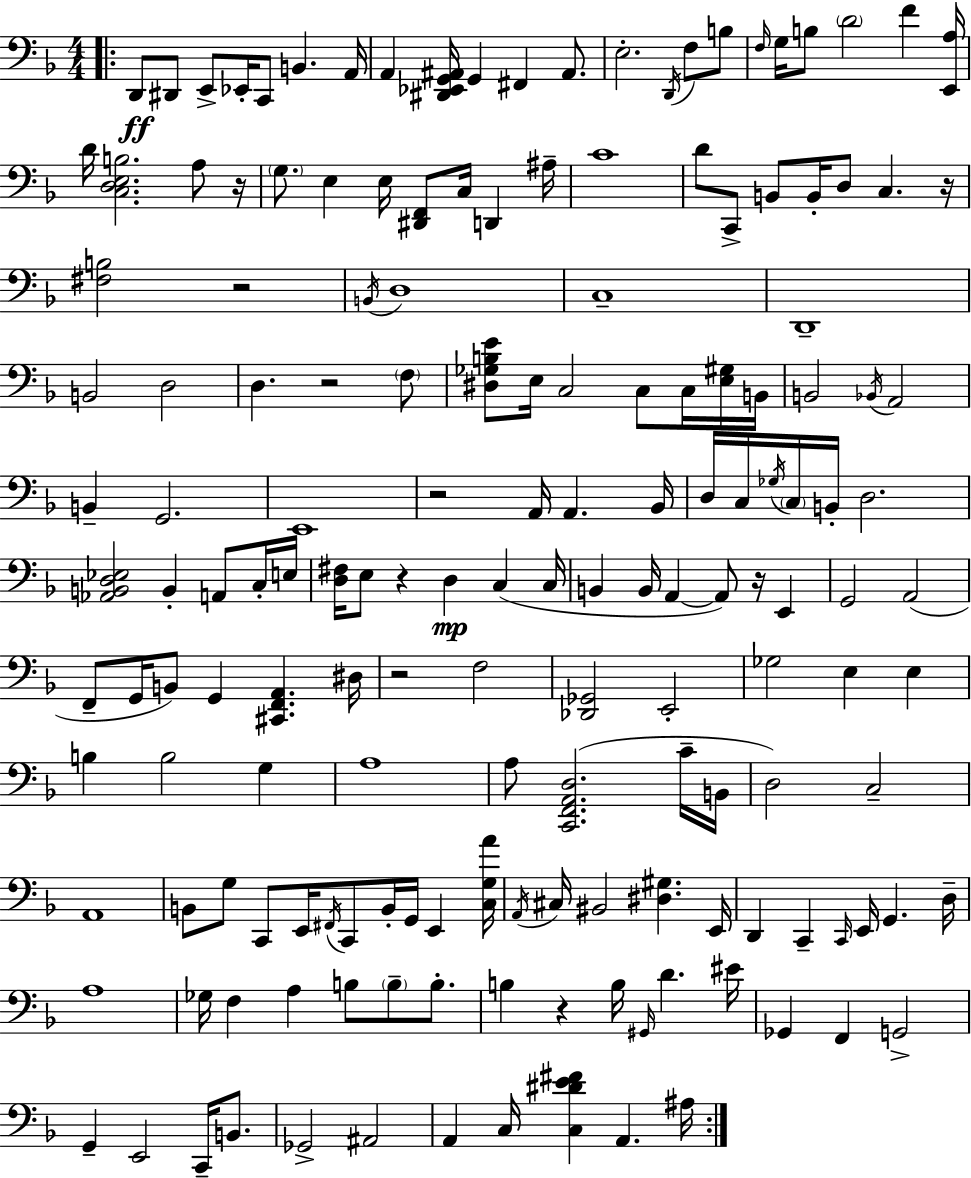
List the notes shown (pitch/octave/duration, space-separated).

D2/e D#2/e E2/e Eb2/s C2/e B2/q. A2/s A2/q [D#2,Eb2,G2,A#2]/s G2/q F#2/q A#2/e. E3/h. {D2/s} F3/e B3/e {F3/s} G3/s B3/e D4/h F4/q [E2,A3]/s D4/s [C3,D3,E3,B3]/h. A3/e R/s G3/e. E3/q E3/s [D#2,F2]/e C3/s D2/q A#3/s C4/w D4/e C2/e B2/e B2/s D3/e C3/q. R/s [F#3,B3]/h R/h {B2/s} D3/w C3/w D2/w B2/h D3/h D3/q. R/h F3/e [D#3,Gb3,B3,E4]/e E3/s C3/h C3/e C3/s [E3,G#3]/s B2/s B2/h {Bb2/s} A2/h B2/q G2/h. E2/w R/h A2/s A2/q. Bb2/s D3/s C3/s {Gb3/s} C3/s B2/s D3/h. [Ab2,B2,D3,Eb3]/h B2/q A2/e C3/s E3/s [D3,F#3]/s E3/e R/q D3/q C3/q C3/s B2/q B2/s A2/q A2/e R/s E2/q G2/h A2/h F2/e G2/s B2/e G2/q [C#2,F2,A2]/q. D#3/s R/h F3/h [Db2,Gb2]/h E2/h Gb3/h E3/q E3/q B3/q B3/h G3/q A3/w A3/e [C2,F2,A2,D3]/h. C4/s B2/s D3/h C3/h A2/w B2/e G3/e C2/e E2/s {F#2/s} C2/e B2/s G2/s E2/q [C3,G3,A4]/s {A2/s} C#3/s B#2/h [D#3,G#3]/q. E2/s D2/q C2/q {C2/s} E2/s G2/q. D3/s A3/w Gb3/s F3/q A3/q B3/e B3/e B3/e. B3/q R/q B3/s {G#2/s} D4/q. E#4/s Gb2/q F2/q G2/h G2/q E2/h C2/s B2/e. Gb2/h A#2/h A2/q C3/s [C3,D#4,E4,F#4]/q A2/q. A#3/s